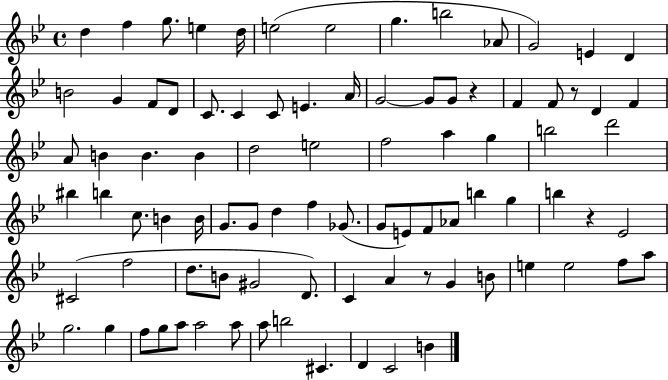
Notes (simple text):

D5/q F5/q G5/e. E5/q D5/s E5/h E5/h G5/q. B5/h Ab4/e G4/h E4/q D4/q B4/h G4/q F4/e D4/e C4/e. C4/q C4/e E4/q. A4/s G4/h G4/e G4/e R/q F4/q F4/e R/e D4/q F4/q A4/e B4/q B4/q. B4/q D5/h E5/h F5/h A5/q G5/q B5/h D6/h B#5/q B5/q C5/e. B4/q B4/s G4/e. G4/e D5/q F5/q Gb4/e. G4/e E4/e F4/e Ab4/e B5/q G5/q B5/q R/q Eb4/h C#4/h F5/h D5/e. B4/e G#4/h D4/e. C4/q A4/q R/e G4/q B4/e E5/q E5/h F5/e A5/e G5/h. G5/q F5/e G5/e A5/e A5/h A5/e A5/e B5/h C#4/q. D4/q C4/h B4/q